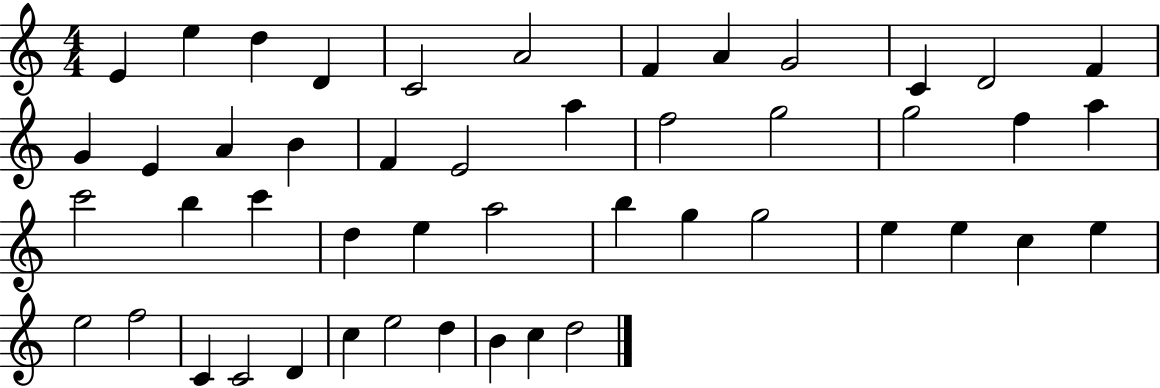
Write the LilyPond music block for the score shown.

{
  \clef treble
  \numericTimeSignature
  \time 4/4
  \key c \major
  e'4 e''4 d''4 d'4 | c'2 a'2 | f'4 a'4 g'2 | c'4 d'2 f'4 | \break g'4 e'4 a'4 b'4 | f'4 e'2 a''4 | f''2 g''2 | g''2 f''4 a''4 | \break c'''2 b''4 c'''4 | d''4 e''4 a''2 | b''4 g''4 g''2 | e''4 e''4 c''4 e''4 | \break e''2 f''2 | c'4 c'2 d'4 | c''4 e''2 d''4 | b'4 c''4 d''2 | \break \bar "|."
}